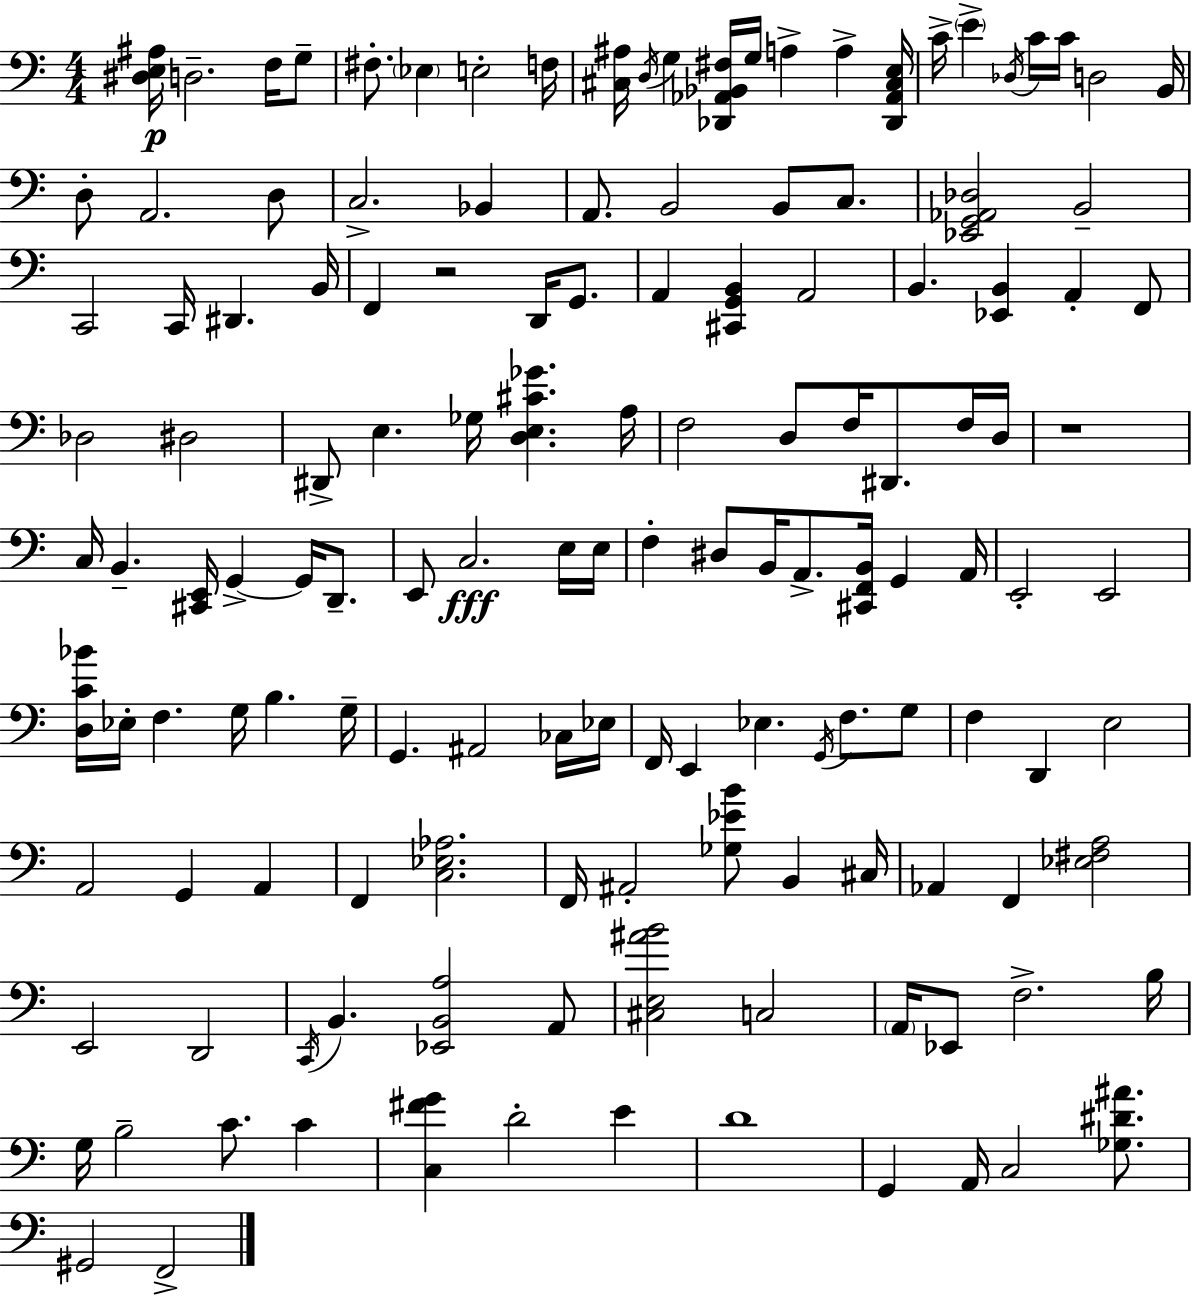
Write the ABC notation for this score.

X:1
T:
M:4/4
L:1/8
K:Am clef=bass
!p![^D,E,^A,]/2 !tenuto!=D,6 F,/2 !tenuto!G, | .^F,3/2 _E,2 .=E,4 =F,/2 | [^C,^A,]/2 {/D,/2} G,2 [_D,,_A,,_B,,^F,]/2 G,/2 !accent!=A,2 !accent!=A,2 [_D,,_A,,^C,E,]/2 | !accent!C/2 !accent!E2 {/_D,/2} C/2 C/2 =D,4 B,,/2 |
.D, A,,6 D, | !accent!C,6 _B,,2 | A,,3/2 B,,4 B,, C,3/2 | [_E,,G,,_A,,_D,]4 !tenuto!B,,4 |
C,,4 C,,/2 ^D,,3 B,,/2 | F,,2 z4 D,,/2 G,,3/2 | A,,2 [^C,,G,,B,,]2 A,,4 | B,,3 [_E,,B,,]2 .A,,2 F,, |
_D,4 ^D,4 | !accent!^D,, E,3 _G,/2 [=D,E,^C_G]3 A,/2 | F,4 D, F,/2 ^D,,3/2 F,/2 =D,/2 | z8 |
C,/2 !tenuto!B,,3 [^C,,E,,]/2 !accent!G,,2- G,,/2 !tenuto!D,,3/2 | E,, !fff!C,6 E,/2 E,/2 | .F,2 ^D, B,,/2 !accent!A,,3/2 [^C,,F,,B,,]/2 G,,2 A,,/2 | .E,,4 E,,4 |
[D,C_B]/2 ._E,/2 F,3 G,/2 =B,3 !tenuto!G,/2 | G,,3 ^A,,4 _C,/2 _E,/2 | F,,/2 E,,2 _E,3 {/G,,/2} F,3/2 G, | F,2 D,,2 E,4 |
A,,4 G,,2 A,,2 | F,,2 [C,_E,_A,]6 | F,,/2 .^A,,4 [_G,_EB] B,,2 ^C,/2 | _A,,2 F,,2 [_E,^F,=A,]4 |
E,,4 D,,4 | {/C,,/2} B,,3 [_E,,B,,A,]4 A,, | [^C,E,^AB]4 =C,4 | A,,/2 _E,, !accent!F,6 B,/2 |
G,/2 !tenuto!B,4 C3/2 C2 | [C,^FG]2 .D4 E2 | D8 | G,,2 A,,/2 C,4 [_G,^D^A]3/2 |
^G,,4 !accent!F,,4 |]